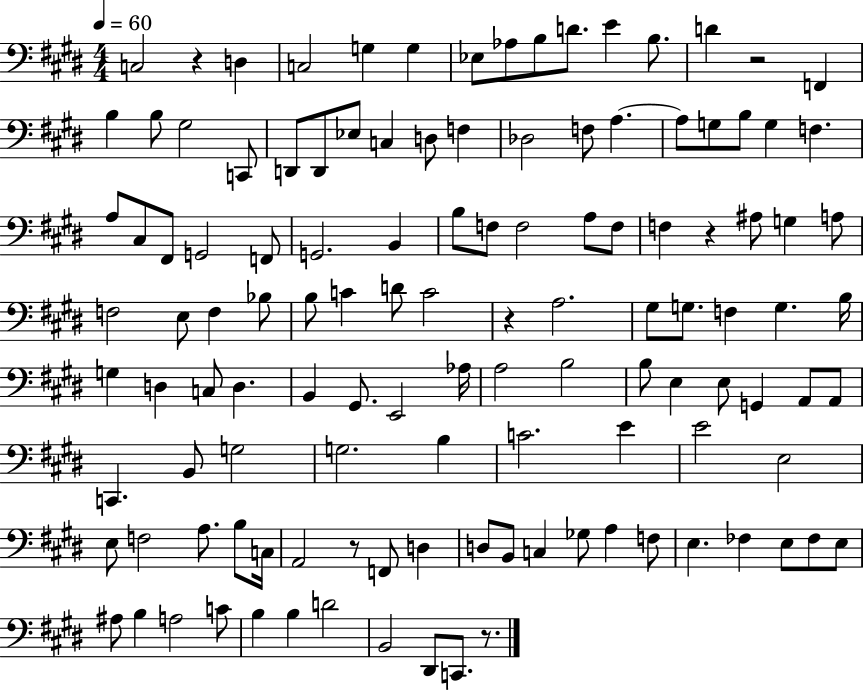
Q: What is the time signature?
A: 4/4